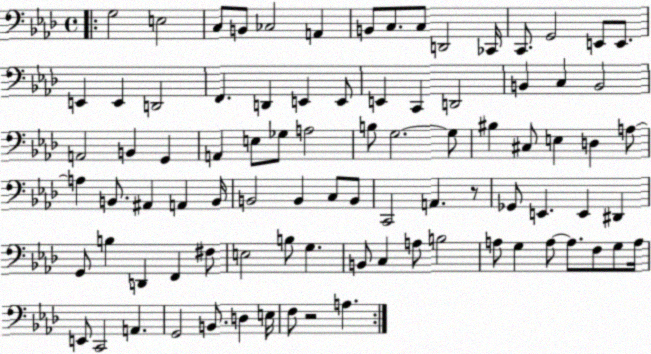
X:1
T:
M:C
L:1/8
K:Ab clef=bass
|: G,4 =E,4 | C, =B,, _C,4 =A,,2 | =B,, C,3/2 C, =D,,4 _C,,/2 | C,,3/2 G,,4 =E,, =E,,3/2 |
=E,,2 =E,,2 =D,,4 | F,,3 =D,,2 =E,,2 =E,, | =E,,2 C,,2 =D,,4 | =B,,2 C,2 =B,,4 |
=A,,4 =B,,2 G,,2 | =A,,2 =E, _G, =A,4 | =B, G,6- G, | ^B,2 ^C, =E,2 =D,2 =A,- |
=A,2 =B,,3/2 ^A,,2 =A,,2 =B,,/2 | =B,,4 =B,,2 C, =B,, | C,,4 =A,,3 z | _G,, =E,,3 =E,,2 ^D,,2 |
G,, =B,2 =D,,2 F,,2 ^F, | =E,4 =B, G,3 | =B,, C,2 =A, =B,4 | =A, G,2 =A,- =A,3/2 F, G, =A,/2 |
=E,, C,,4 =A,,3 | G,,4 =B,,3/2 =D,2 =E,/2 | F, z4 =A,3 :|